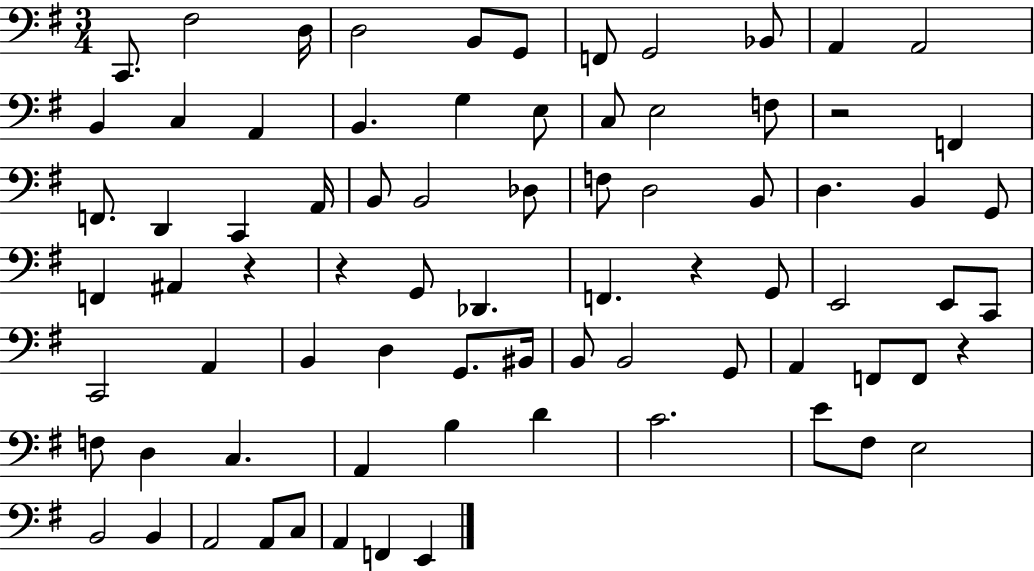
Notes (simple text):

C2/e. F#3/h D3/s D3/h B2/e G2/e F2/e G2/h Bb2/e A2/q A2/h B2/q C3/q A2/q B2/q. G3/q E3/e C3/e E3/h F3/e R/h F2/q F2/e. D2/q C2/q A2/s B2/e B2/h Db3/e F3/e D3/h B2/e D3/q. B2/q G2/e F2/q A#2/q R/q R/q G2/e Db2/q. F2/q. R/q G2/e E2/h E2/e C2/e C2/h A2/q B2/q D3/q G2/e. B#2/s B2/e B2/h G2/e A2/q F2/e F2/e R/q F3/e D3/q C3/q. A2/q B3/q D4/q C4/h. E4/e F#3/e E3/h B2/h B2/q A2/h A2/e C3/e A2/q F2/q E2/q